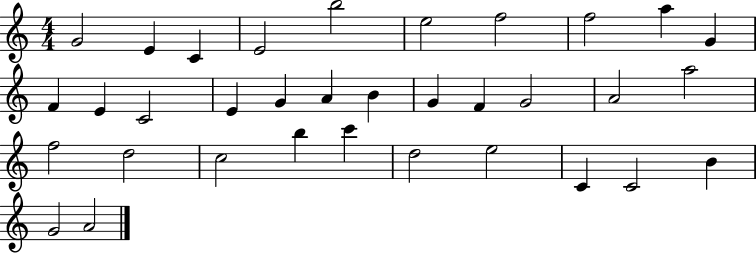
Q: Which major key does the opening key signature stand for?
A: C major